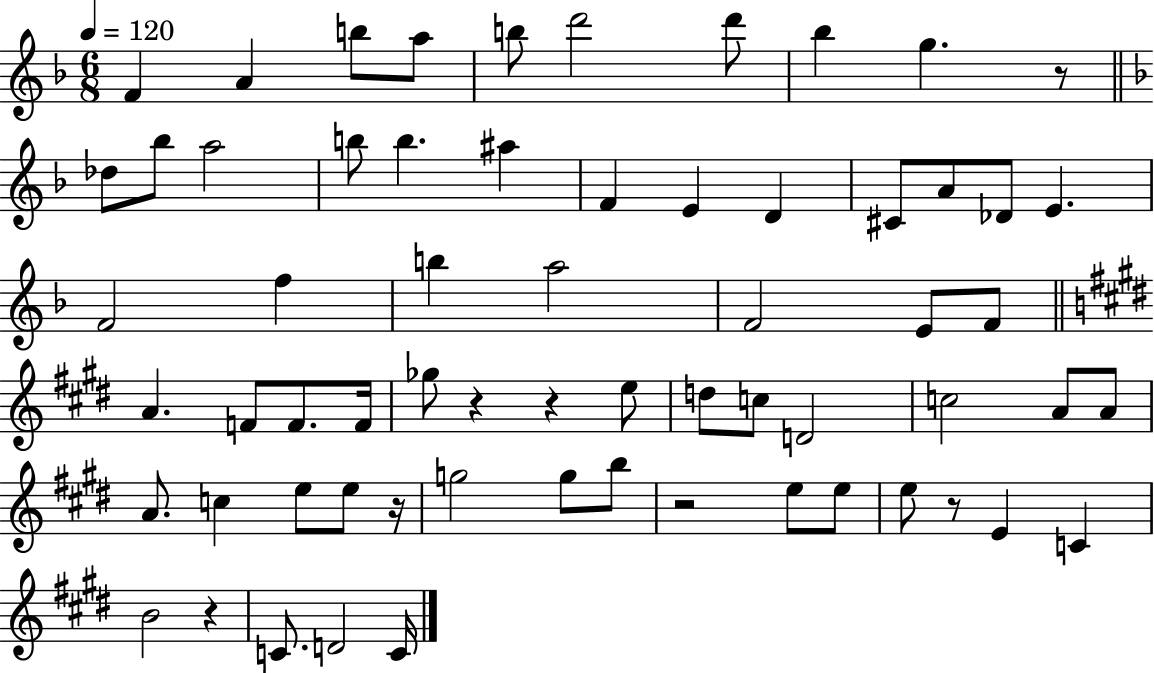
{
  \clef treble
  \numericTimeSignature
  \time 6/8
  \key f \major
  \tempo 4 = 120
  f'4 a'4 b''8 a''8 | b''8 d'''2 d'''8 | bes''4 g''4. r8 | \bar "||" \break \key f \major des''8 bes''8 a''2 | b''8 b''4. ais''4 | f'4 e'4 d'4 | cis'8 a'8 des'8 e'4. | \break f'2 f''4 | b''4 a''2 | f'2 e'8 f'8 | \bar "||" \break \key e \major a'4. f'8 f'8. f'16 | ges''8 r4 r4 e''8 | d''8 c''8 d'2 | c''2 a'8 a'8 | \break a'8. c''4 e''8 e''8 r16 | g''2 g''8 b''8 | r2 e''8 e''8 | e''8 r8 e'4 c'4 | \break b'2 r4 | c'8. d'2 c'16 | \bar "|."
}